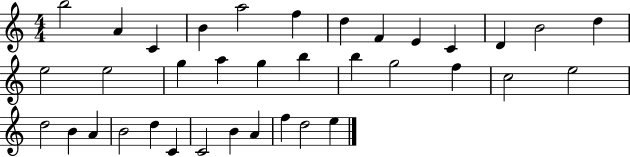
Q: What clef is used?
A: treble